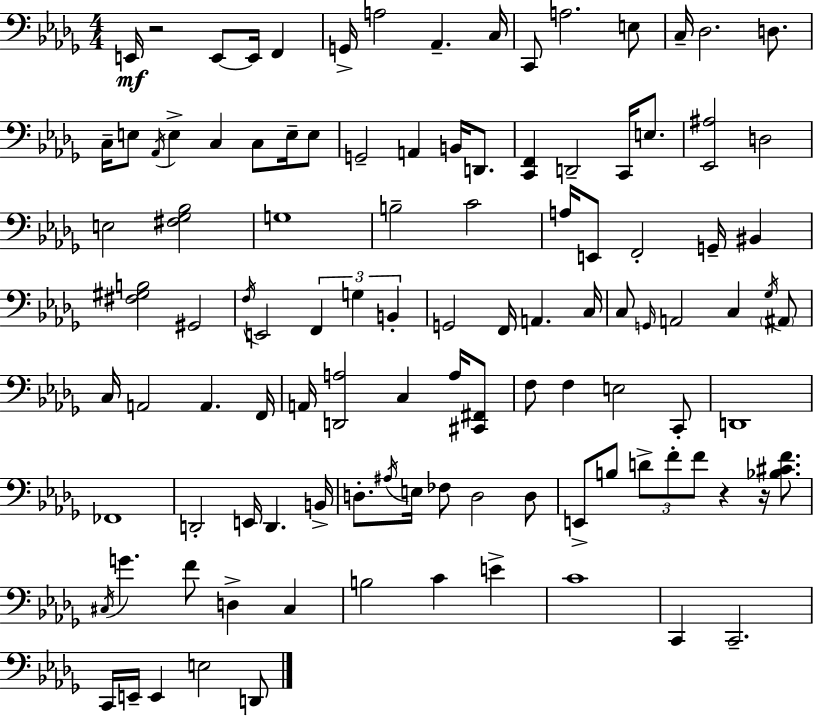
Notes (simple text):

E2/s R/h E2/e E2/s F2/q G2/s A3/h Ab2/q. C3/s C2/e A3/h. E3/e C3/s Db3/h. D3/e. C3/s E3/e {Ab2/s} E3/q C3/q C3/e E3/s E3/e G2/h A2/q B2/s D2/e. [C2,F2]/q D2/h C2/s E3/e. [Eb2,A#3]/h D3/h E3/h [F#3,Gb3,Bb3]/h G3/w B3/h C4/h A3/s E2/e F2/h G2/s B#2/q [F#3,G#3,B3]/h G#2/h {F3/s} E2/h 3(F2/q G3/q B2/q) G2/h F2/s A2/q. C3/s C3/e {G2/s} A2/h C3/q {Gb3/s} A#2/e C3/s A2/h A2/q. F2/s A2/s [D2,A3]/h C3/q A3/s [C#2,F#2]/e F3/e F3/q E3/h C2/e D2/w Fb2/w D2/h E2/s D2/q. B2/s D3/e. {A#3/s} E3/s Fb3/e D3/h D3/e E2/e B3/e 3(D4/e F4/e F4/e) R/q R/s [Bb3,C#4,F4]/e. {C#3/s} G4/q. F4/e D3/q C#3/q B3/h C4/q E4/q C4/w C2/q C2/h. C2/s E2/s E2/q E3/h D2/e